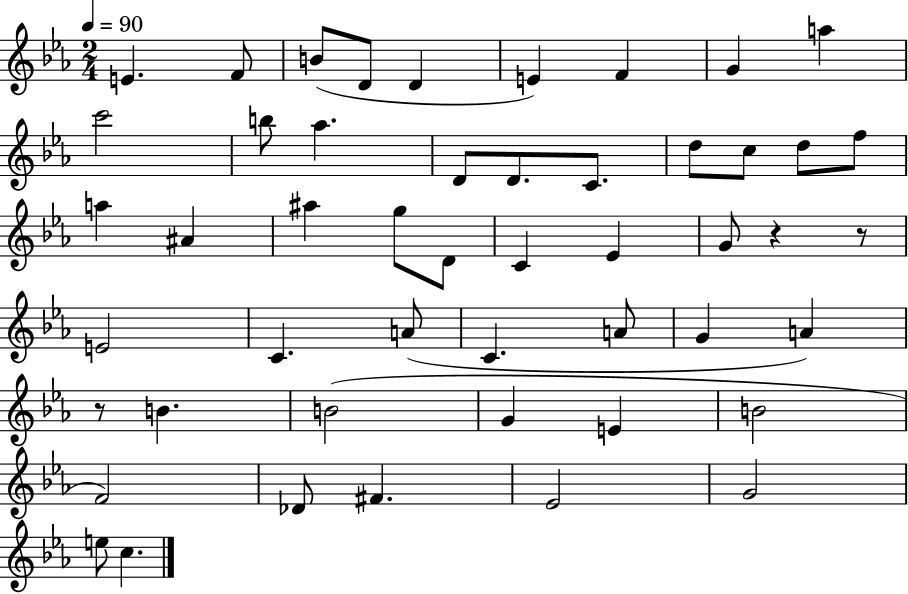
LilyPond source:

{
  \clef treble
  \numericTimeSignature
  \time 2/4
  \key ees \major
  \tempo 4 = 90
  e'4. f'8 | b'8( d'8 d'4 | e'4) f'4 | g'4 a''4 | \break c'''2 | b''8 aes''4. | d'8 d'8. c'8. | d''8 c''8 d''8 f''8 | \break a''4 ais'4 | ais''4 g''8 d'8 | c'4 ees'4 | g'8 r4 r8 | \break e'2 | c'4. a'8( | c'4. a'8 | g'4 a'4) | \break r8 b'4. | b'2( | g'4 e'4 | b'2 | \break f'2) | des'8 fis'4. | ees'2 | g'2 | \break e''8 c''4. | \bar "|."
}